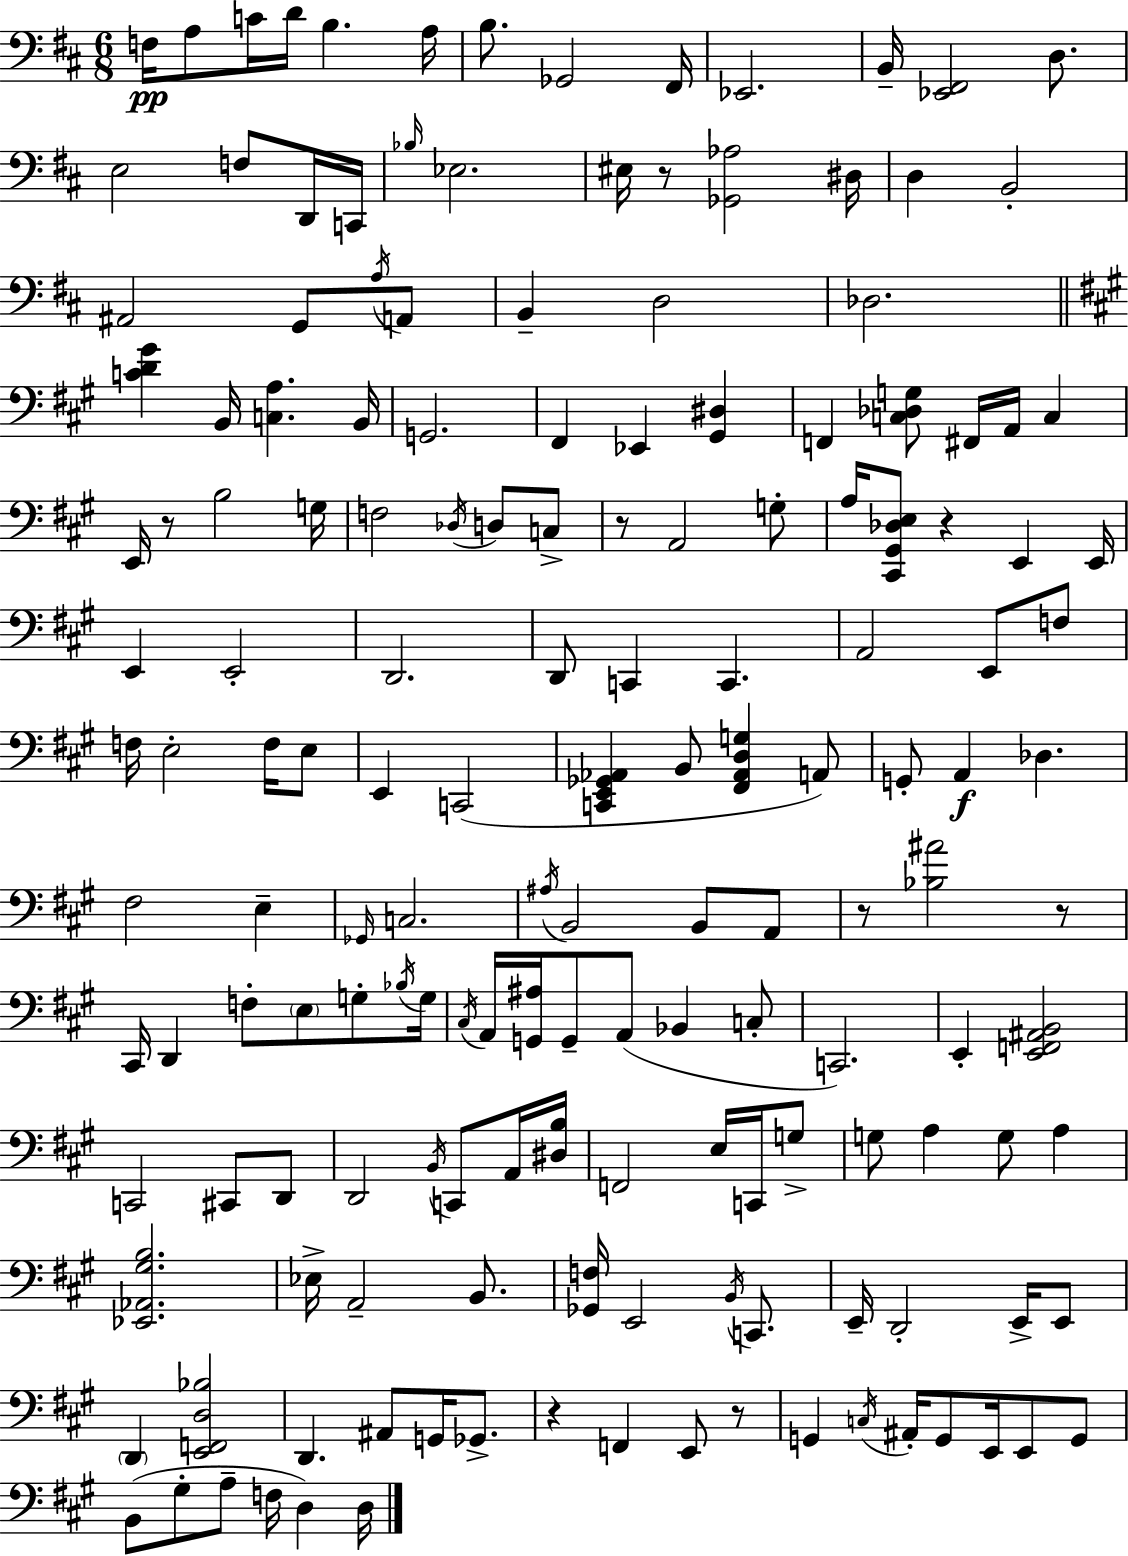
{
  \clef bass
  \numericTimeSignature
  \time 6/8
  \key d \major
  f16\pp a8 c'16 d'16 b4. a16 | b8. ges,2 fis,16 | ees,2. | b,16-- <ees, fis,>2 d8. | \break e2 f8 d,16 c,16 | \grace { bes16 } ees2. | eis16 r8 <ges, aes>2 dis16 | d4 b,2-. | \break ais,2 g,8 \acciaccatura { a16 } a,8 | b,4-- d2 | des2. | \bar "||" \break \key a \major <c' d' gis'>4 b,16 <c a>4. b,16 | g,2. | fis,4 ees,4 <gis, dis>4 | f,4 <c des g>8 fis,16 a,16 c4 | \break e,16 r8 b2 g16 | f2 \acciaccatura { des16 } d8 c8-> | r8 a,2 g8-. | a16 <cis, gis, des e>8 r4 e,4 e,16 | \break e,4 e,2-. | d,2. | d,8 c,4 c,4. | a,2 e,8 f8 | \break f16 e2-. f16 e8 | e,4 c,2( | <c, e, ges, aes,>4 b,8 <fis, aes, d g>4 a,8) | g,8-. a,4\f des4. | \break fis2 e4-- | \grace { ges,16 } c2. | \acciaccatura { ais16 } b,2 b,8 a,8 | r8 <bes ais'>2 r8 | \break cis,16 d,4 f8-. \parenthesize e8 g8-. \acciaccatura { bes16 } g16 | \acciaccatura { cis16 } a,16 <g, ais>16 g,8-- a,8( bes,4 c8-. | c,2.) | e,4-. <e, f, ais, b,>2 | \break c,2 cis,8 d,8 | d,2 \acciaccatura { b,16 } c,8 a,16 <dis b>16 | f,2 e16 c,16 g8-> | g8 a4 g8 a4 | \break <ees, aes, gis b>2. | ees16-> a,2-- b,8. | <ges, f>16 e,2 \acciaccatura { b,16 } c,8. | e,16-- d,2-. e,16-> e,8 | \break \parenthesize d,4 <e, f, d bes>2 | d,4. ais,8 g,16 ges,8.-> | r4 f,4 e,8 r8 | g,4 \acciaccatura { c16 } ais,16-. g,8 e,16 e,8 g,8 | \break b,8( gis8-. a8-- f16 d4) d16 | \bar "|."
}